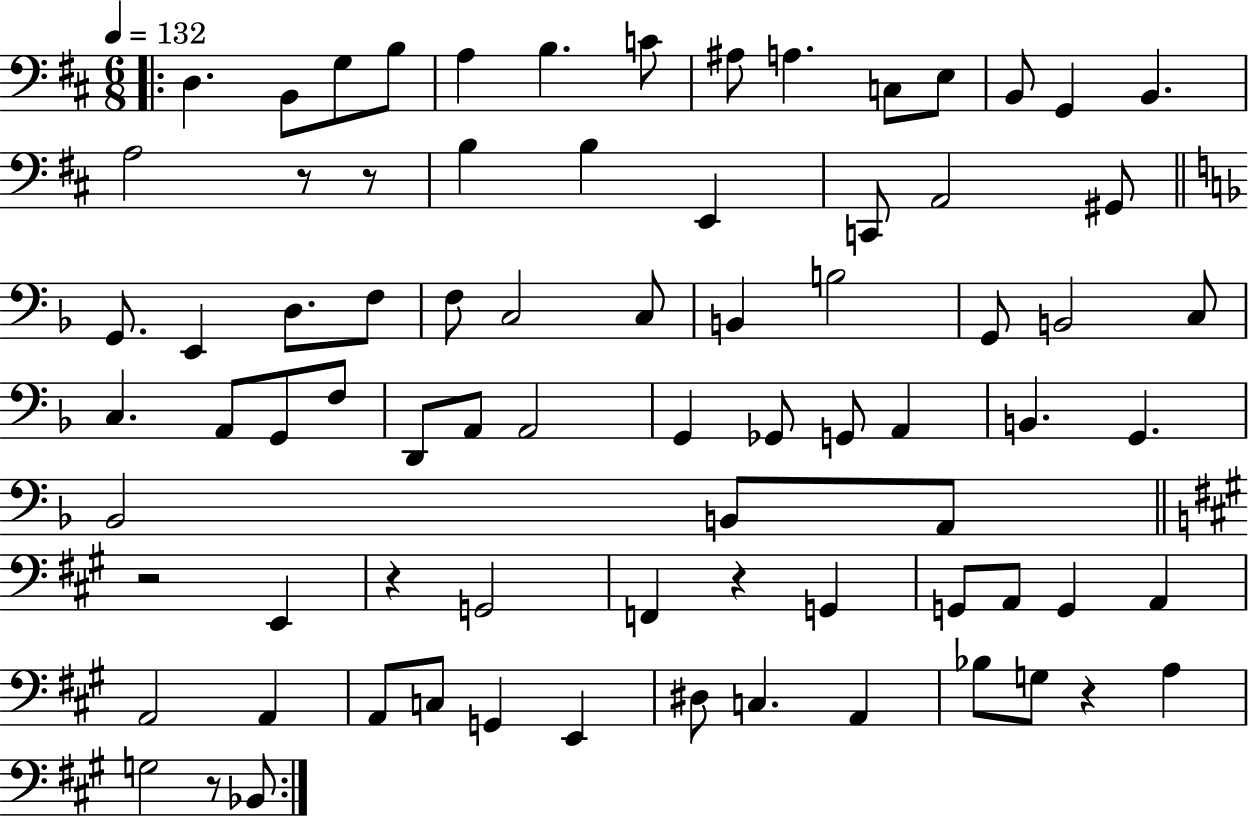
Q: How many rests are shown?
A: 7